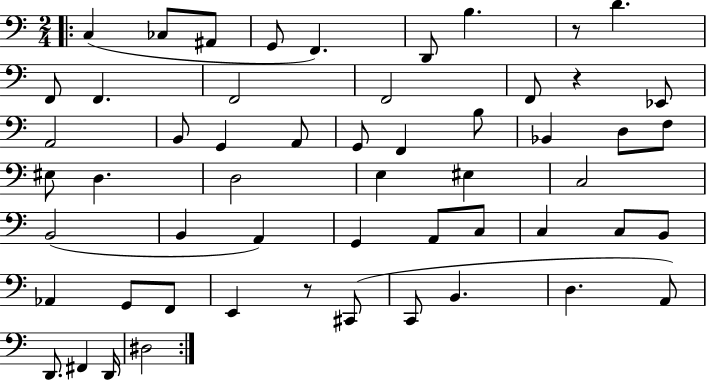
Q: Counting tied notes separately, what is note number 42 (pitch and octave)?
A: F2